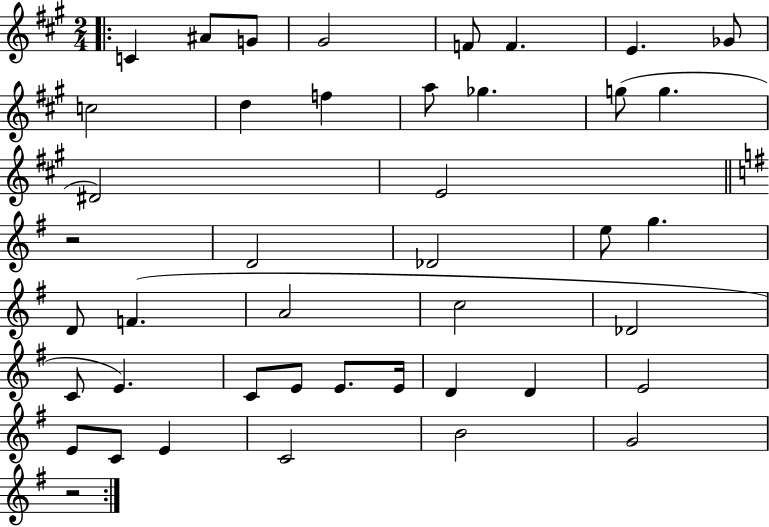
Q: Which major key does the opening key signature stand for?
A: A major